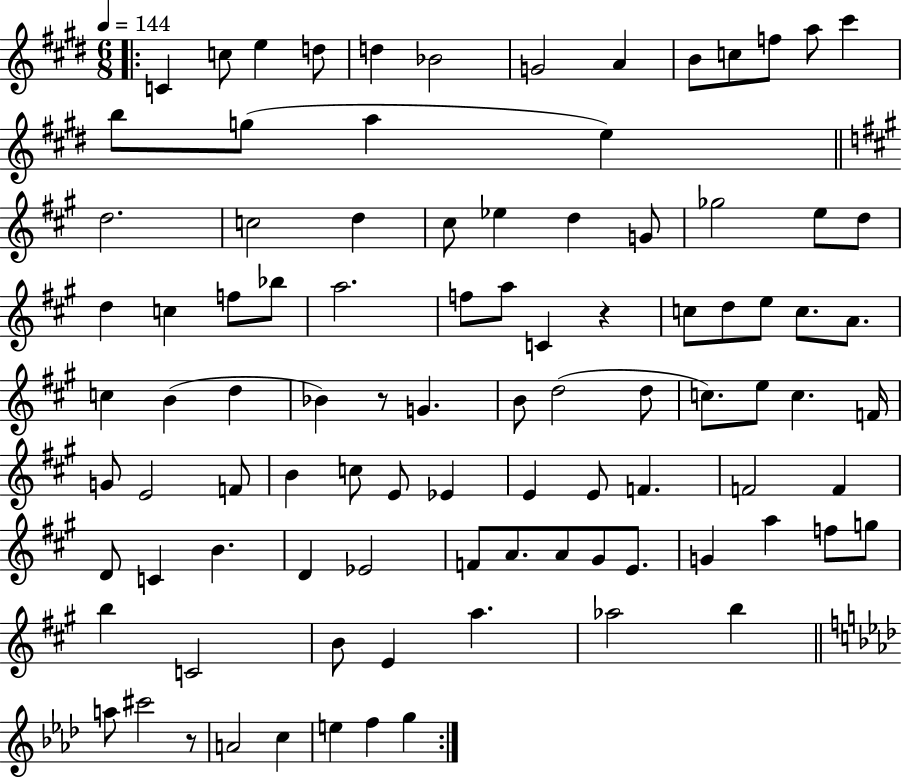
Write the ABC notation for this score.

X:1
T:
M:6/8
L:1/8
Q:1/4=144
K:E
|: =C2 =c e2 =d | =d2 _B4 | =G4 A2 | B =c =f a ^c'2 |
b (=g a2 e2) ||
K:A
d6 | =c4 d2 | c _e2 d2 =G | _g4 e d |
d2 =c2 =f _b | a6 | =f a =C2 z2 | =c d e =c3/2 A3/2 |
=c2 (B2 d2 | _B2) z =G3 | B (d4 d | =c3/2) e =c3 =F/2 |
=G E4 =F | B2 =c E _E2 | E2 E =F3 | =F4 =F2 |
D =C2 B3 | D2 _E4 | =F A3/2 A G E3/2 | =G2 a2 =f =g |
b2 =C4 | B E2 a3 | _a4 b2 ||
K:Ab
=a ^c'4 z | =A4 c2 | =e2 f2 g2 :|